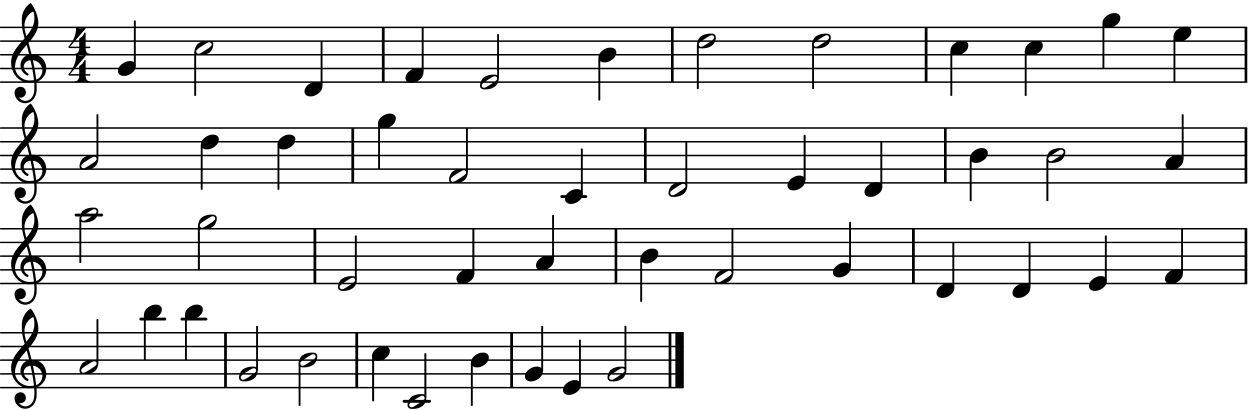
X:1
T:
M:4/4
L:1/8
K:C
G2 c4 D2 | F2 E4 B2 | d4 d4 | c2 c2 g2 e2 |
A4 d2 d2 | g2 F4 C2 | D4 E2 D2 | B2 B4 A2 |
a4 g4 | E4 F2 A2 | B2 F4 G2 | D2 D2 E2 F2 |
A4 b2 b2 | G4 B4 | c2 C4 B2 | G2 E2 G4 |]